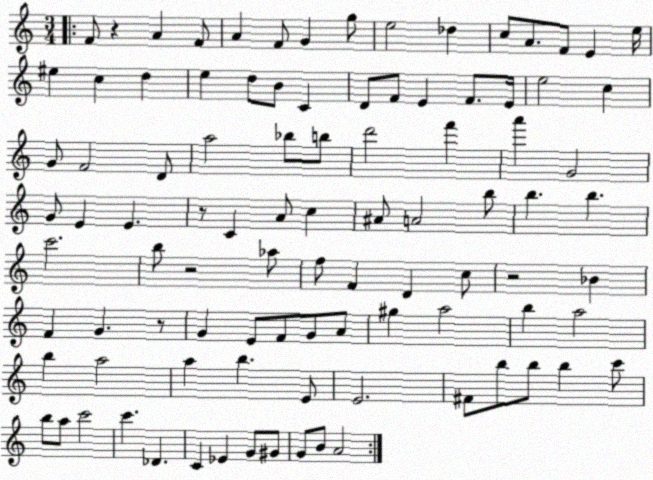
X:1
T:
M:3/4
L:1/8
K:C
|: F z2 A2 F | A2 F G2 g | e4 _d2 | c A3/2 F E2 e/2 |
^e2 c2 d2 | e2 d B C2 | D F E2 F3/2 E/2 | e4 c2 |
G F4 D | a4 _b =b | d'4 f'2 | a'2 G4 |
G E2 E3 | z C2 A c2 | ^A =A4 b | b3 b3 |
c'6 | b z4 _a | f F2 D2 c | z4 _B2 |
F2 G3 z | G2 E F G A | ^g2 a4 | b2 a4 |
b2 a4 | a2 b3 E | E6 | ^F b b b2 c' |
b a c'4 | c'3 _D3 | C2 _E2 G ^G | G B A4 :|